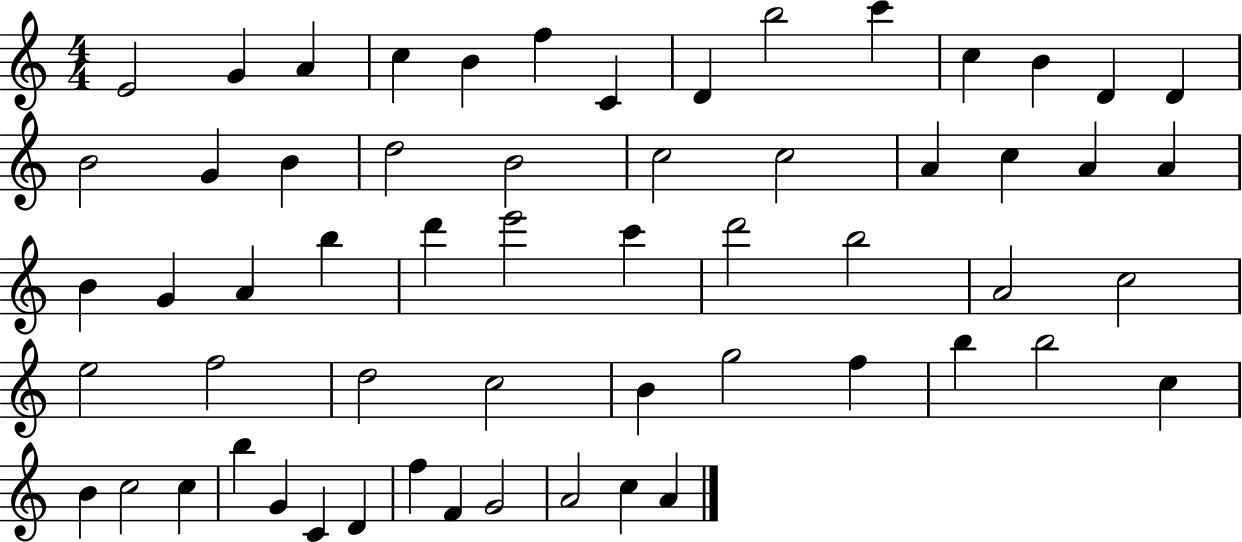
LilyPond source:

{
  \clef treble
  \numericTimeSignature
  \time 4/4
  \key c \major
  e'2 g'4 a'4 | c''4 b'4 f''4 c'4 | d'4 b''2 c'''4 | c''4 b'4 d'4 d'4 | \break b'2 g'4 b'4 | d''2 b'2 | c''2 c''2 | a'4 c''4 a'4 a'4 | \break b'4 g'4 a'4 b''4 | d'''4 e'''2 c'''4 | d'''2 b''2 | a'2 c''2 | \break e''2 f''2 | d''2 c''2 | b'4 g''2 f''4 | b''4 b''2 c''4 | \break b'4 c''2 c''4 | b''4 g'4 c'4 d'4 | f''4 f'4 g'2 | a'2 c''4 a'4 | \break \bar "|."
}